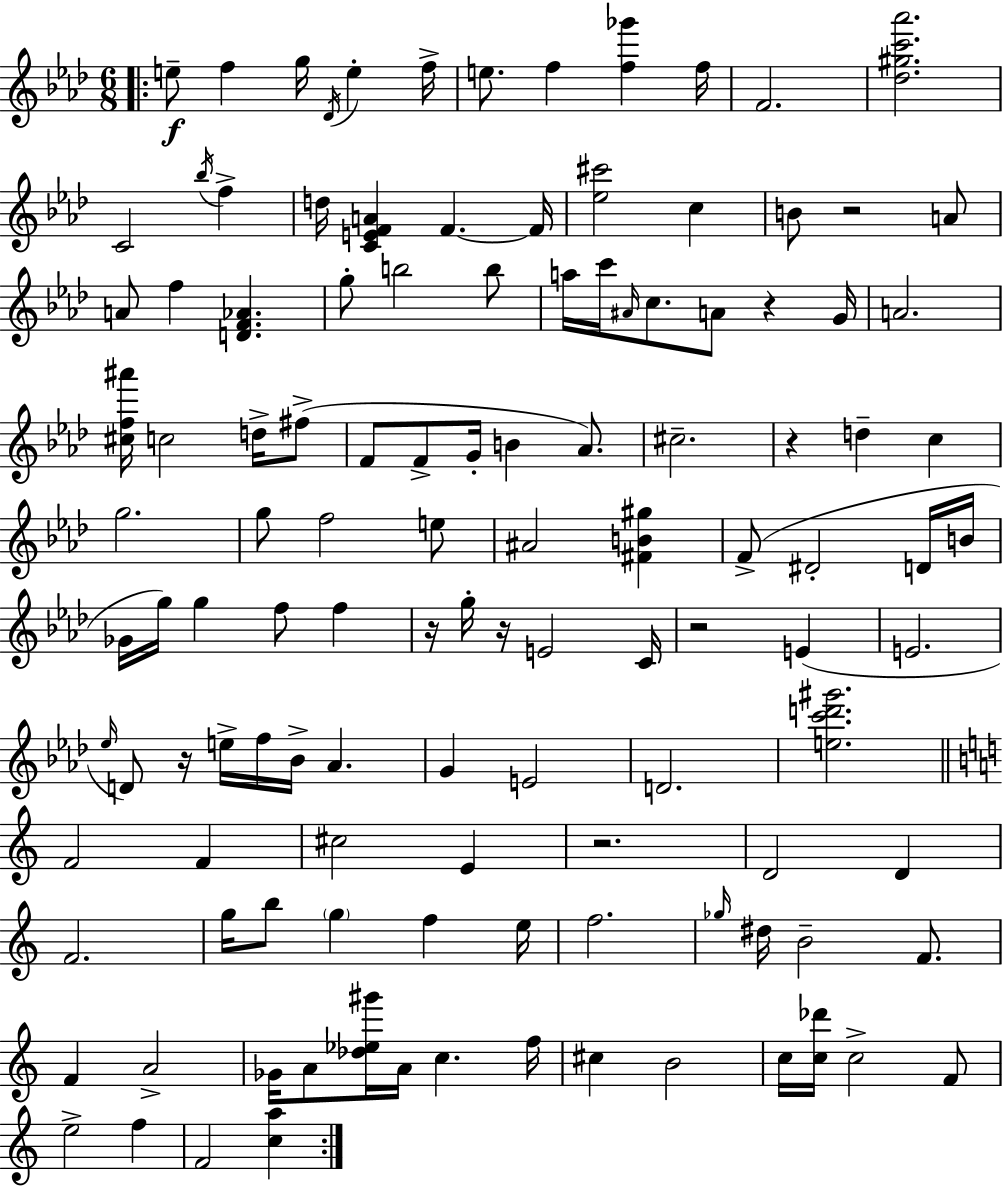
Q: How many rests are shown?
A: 8